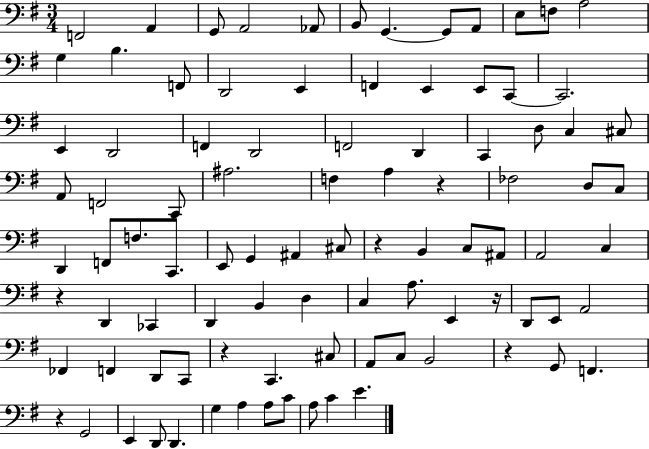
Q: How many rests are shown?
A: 7